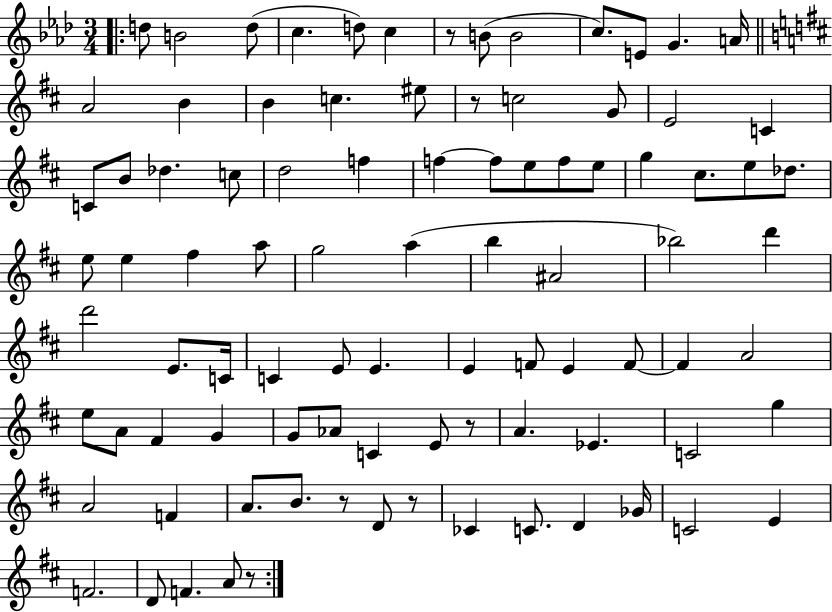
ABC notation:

X:1
T:
M:3/4
L:1/8
K:Ab
|: =d =B4 (=d | c3 =d) c2 | z (=B =B4 | c3/2) =E G3 =A/2 ||
K:Bm
A4 B2 | B2 =c3 ^e | z =c4 G | E4 =C2 |
=C B _d3 =c | d4 =f2 | =f2- =f e =f e | g2 c3/2 e _d3/2 |
e e2 f2 a | g4 (a2 | b2 ^A4 | _b4) d'2 |
d'4 E3/2 =C/2 | =C2 E E3 | E2 =F E2 =F- | =F2 A4 |
e A F2 G2 | G _A =C2 E z | A3 _E3 | =C4 g2 |
A4 =F2 | A3/2 B3/2 z D z | _C2 =C3/2 D2 _G/2 | =C4 E2 |
=F6 | D =F3 A z :|